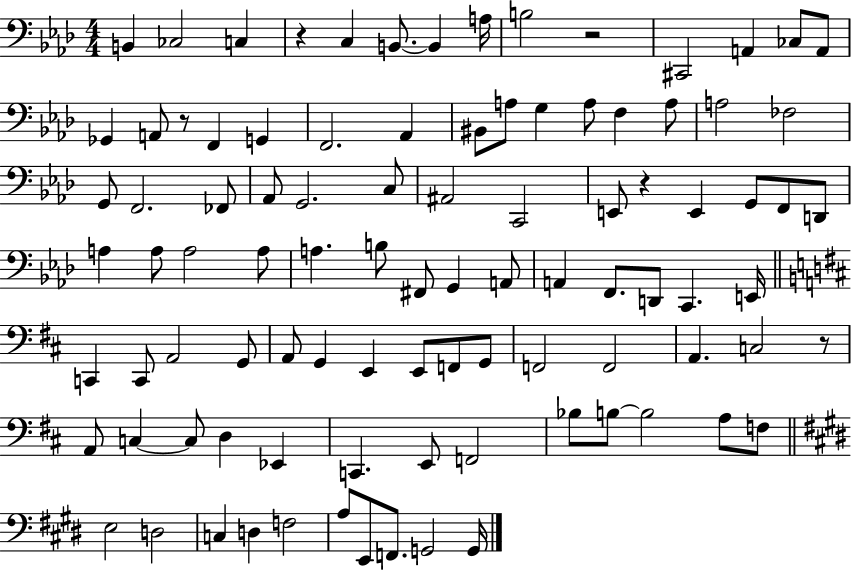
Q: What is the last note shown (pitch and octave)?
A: G2